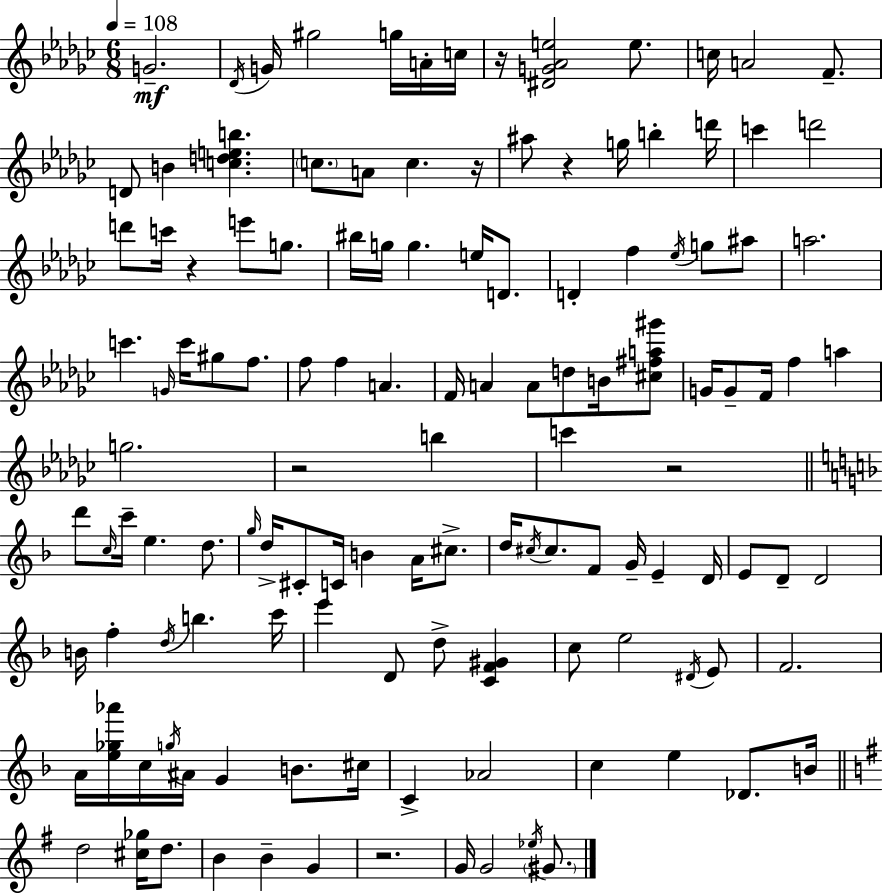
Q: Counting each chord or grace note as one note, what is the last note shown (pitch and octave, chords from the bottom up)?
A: G#4